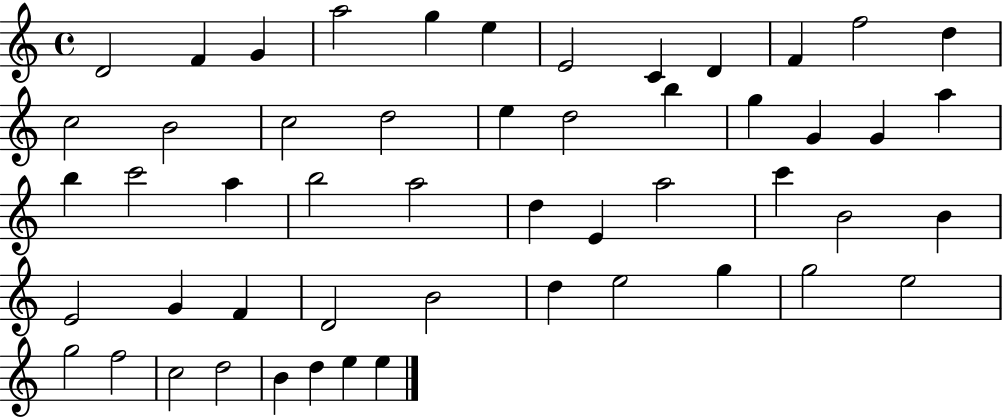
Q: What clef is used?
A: treble